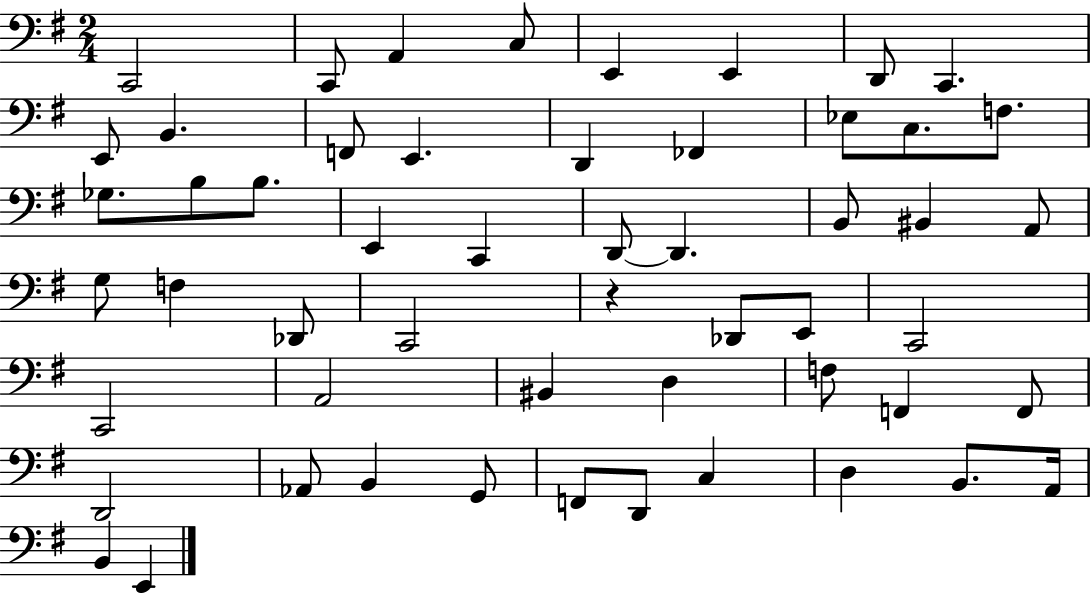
X:1
T:
M:2/4
L:1/8
K:G clef=bass
C,,4 | C,, A,,2 C, | E,,2 E,,2 | D,, C,,3 |
E,, B,,3 | =F,, E,,3 | D,,2 _F,,2 | _E, C,3/2 =F,3/2 |
_G,3/2 B, B,3/2 | E,,2 C,,2 | D,,- D,,3 | B,, ^B,,2 A,, |
G, =F,2 _D,, | C,,4 | z2 _D,, E,, | C,,4 |
C,,4 | A,,4 | ^B,,2 D,2 | =F, =F,,2 =F,, |
D,,4 | _A,, B,,2 G,, | =F,, D,, C,2 | D,2 B,,3/2 A,,/2 |
B,,2 E,,2 |]